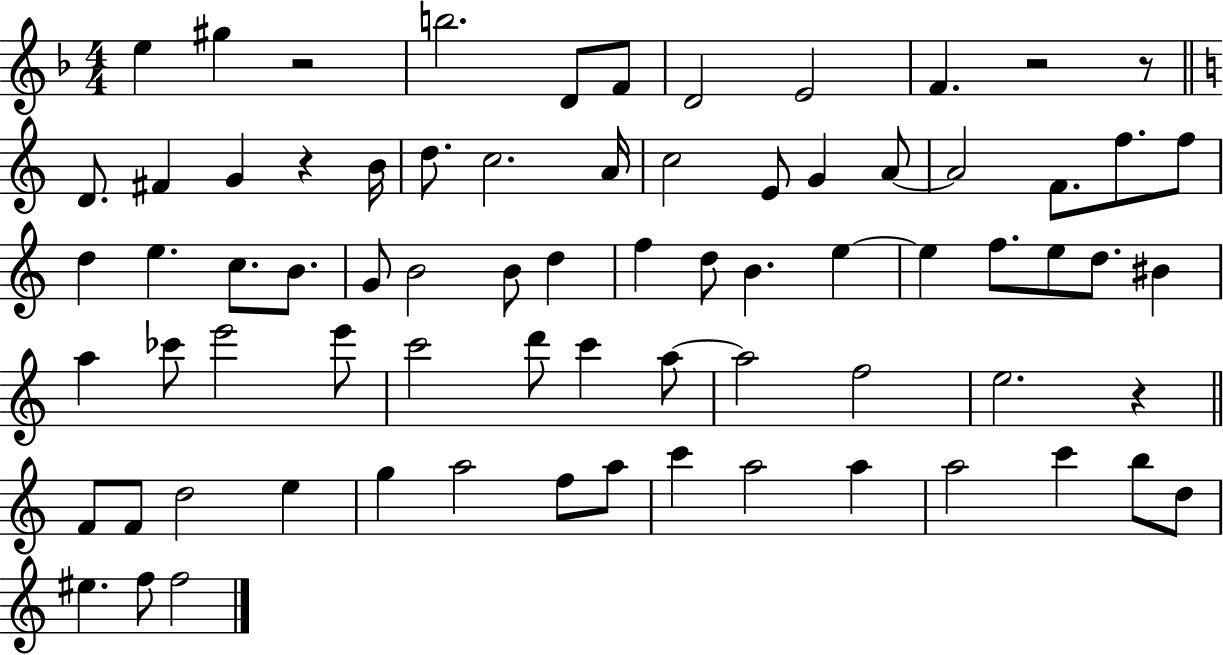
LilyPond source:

{
  \clef treble
  \numericTimeSignature
  \time 4/4
  \key f \major
  e''4 gis''4 r2 | b''2. d'8 f'8 | d'2 e'2 | f'4. r2 r8 | \break \bar "||" \break \key c \major d'8. fis'4 g'4 r4 b'16 | d''8. c''2. a'16 | c''2 e'8 g'4 a'8~ | a'2 f'8. f''8. f''8 | \break d''4 e''4. c''8. b'8. | g'8 b'2 b'8 d''4 | f''4 d''8 b'4. e''4~ | e''4 f''8. e''8 d''8. bis'4 | \break a''4 ces'''8 e'''2 e'''8 | c'''2 d'''8 c'''4 a''8~ | a''2 f''2 | e''2. r4 | \break \bar "||" \break \key c \major f'8 f'8 d''2 e''4 | g''4 a''2 f''8 a''8 | c'''4 a''2 a''4 | a''2 c'''4 b''8 d''8 | \break eis''4. f''8 f''2 | \bar "|."
}